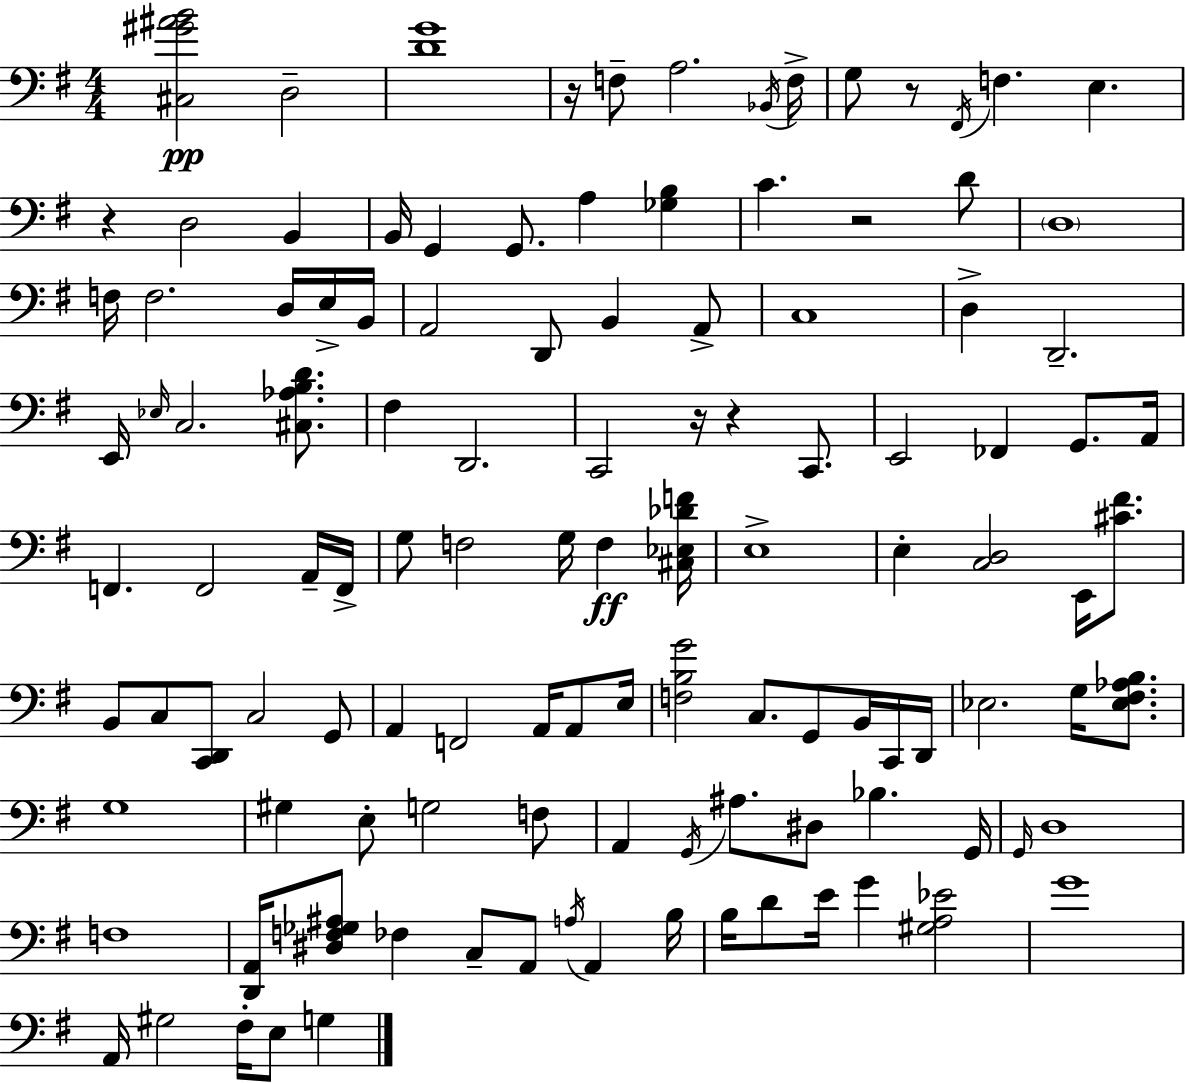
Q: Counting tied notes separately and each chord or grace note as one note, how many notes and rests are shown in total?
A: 117